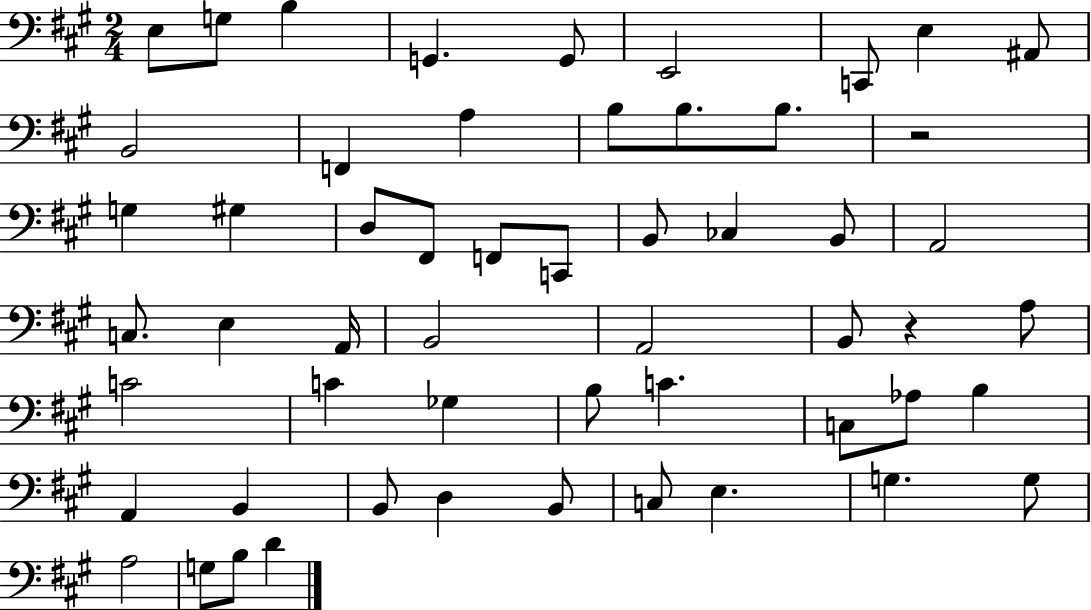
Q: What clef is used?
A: bass